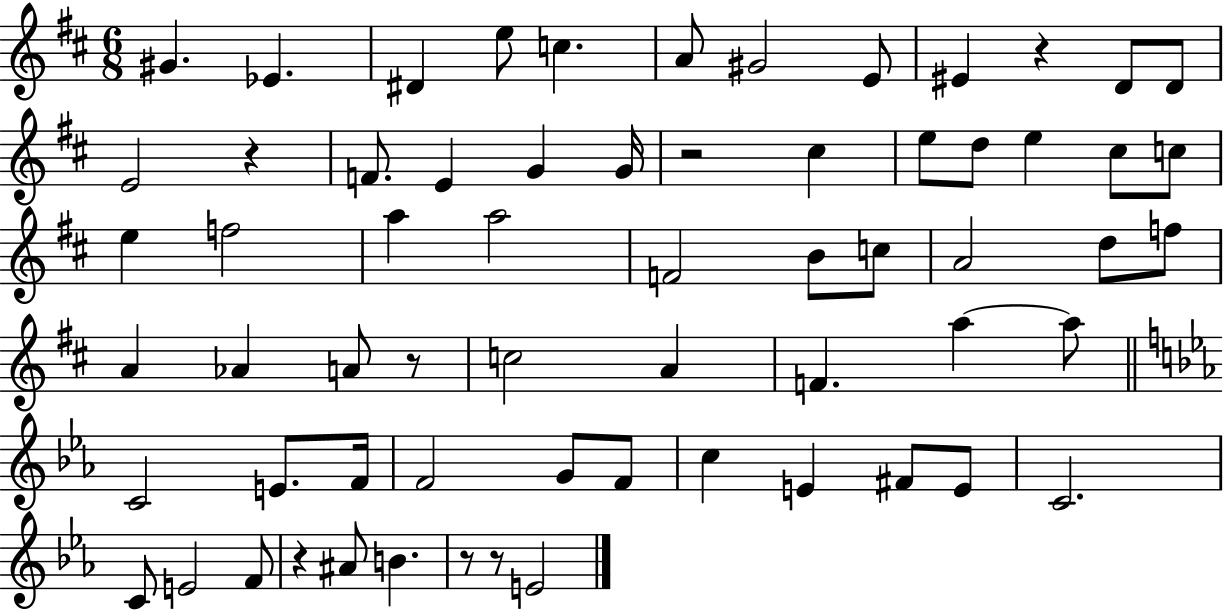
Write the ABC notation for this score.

X:1
T:
M:6/8
L:1/8
K:D
^G3 _E3 | ^D2 e =c3 | A ^G4 E | ^E2 z2 D D |
E4 z2 | =F3/2 E2 G2 G/2 | z4 c2 | e d e2 c =c |
e2 =f4 | a2 a4 | =F4 B =c | A4 d =f |
A2 _A2 =A z | =c4 A2 | =F3 a2- a ||
K:Eb
C4 =E3/2 F/2 | F4 G F | c2 =E2 ^F =E | C6 |
C =E4 F | z2 ^A =B3 | z z =E4 |]